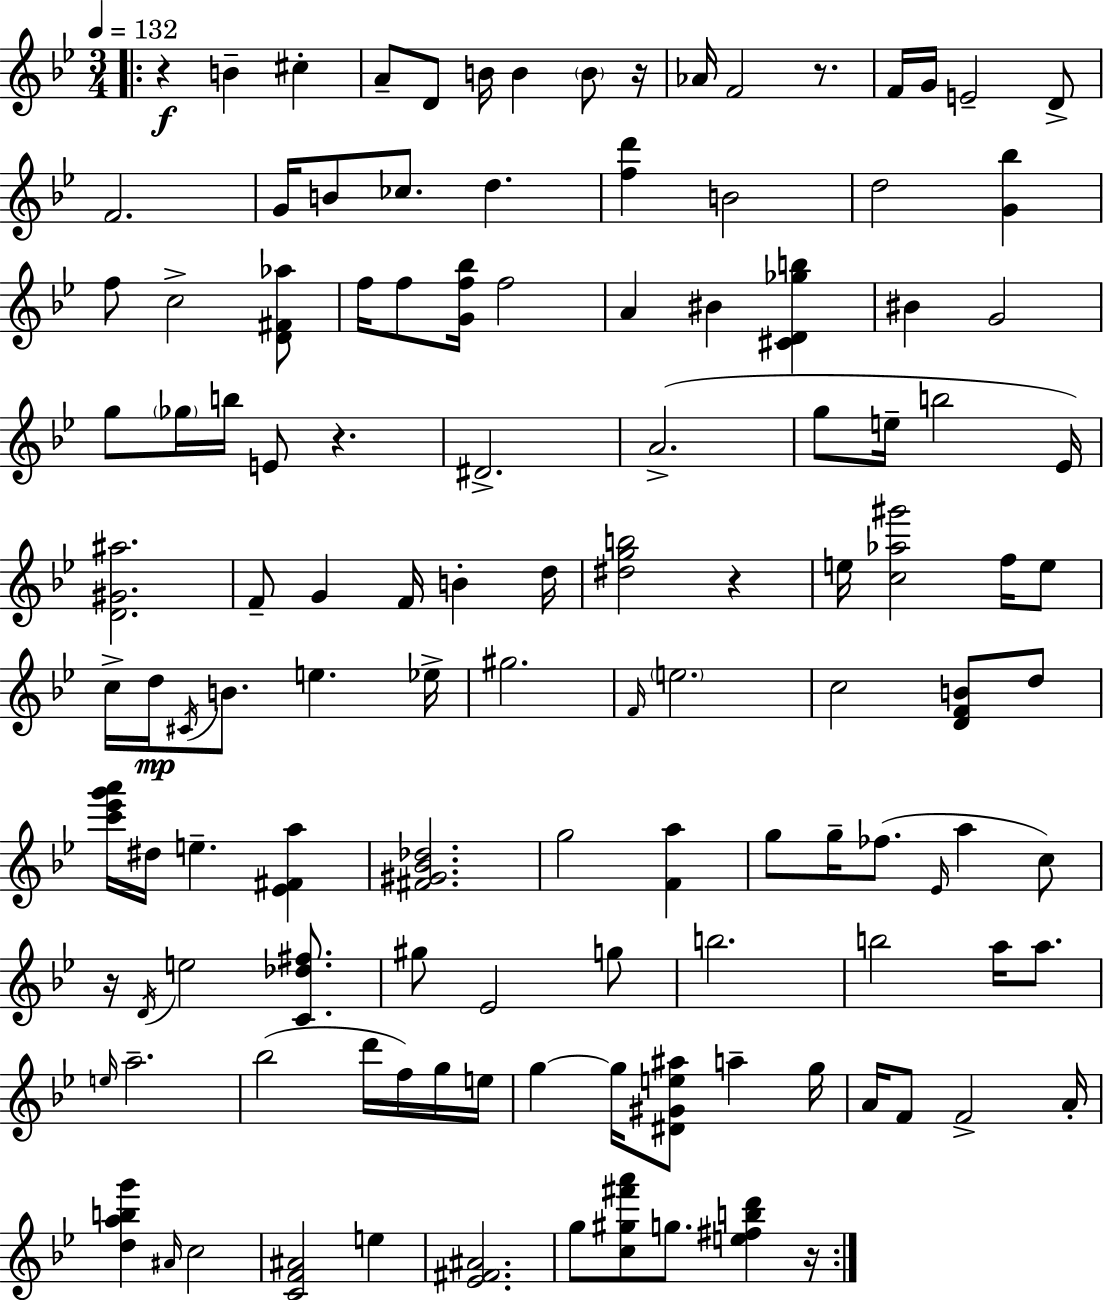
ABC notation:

X:1
T:
M:3/4
L:1/8
Q:1/4=132
K:Gm
|: !f!z2 !tenuto!=B2 .^c2 | !tenuto!A D =B/2 =B2 =B z/2 | _A/2 F4 z3/2 | F/2 G/2 !tenuto!=E4 !accent!D |
F6 | G/2 =B _c3/2 d3 | [fd']2 =B4 | d4 [Gb]2 |
f !accent!c4 [D^F_a] | f/2 f [Gfb]/2 f4 | A2 ^B2 [^CD_g=b]2 | ^B2 G4 |
g _g/2 =b/2 =E z3 | !accent!^D6 | (!accent!A6 | g !tenuto!=e/2 =b4 _E/2) |
[D^G^a]6 | !tenuto!F G2 F/2 .=B2 d/2 | [^dg=b]4 z2 | =e/2 [c_a^g']4 f/2 =e |
!accent!c/2 !mp!d/2 {/^C/2} =B3/2 =e3 !accent!_e/2 | ^g6 | {F/2} =e6 | c4 [DF=B] d |
[c'e'g'a']/2 ^d/2 !tenuto!=e3 [_E^Fa]2 | [^F^GB_d]6 | g4 [Fa]2 | g !tenuto!g/2 (_f3/2 {E/2} a2 c) |
z/2 {/D/2} =e4 [C_d^f]3/2 | ^g E4 =g | =b6 | =b4 a/2 a3/2 |
{=e/2} !tenuto!a6 | (b4 d'/2 f/2) g/2 =e/2 | g2- g/2 [^D^G=e^a] !tenuto!=a2 =g/2 | A/2 F !accent!F4 .A/2 |
[da=bg']2 {^A/2} c4 | [CF^A]4 =e2 | [E^F^A]6 | g [c^g^f'a'] =g3/2 [=e^f=bd']2 z/2 :|